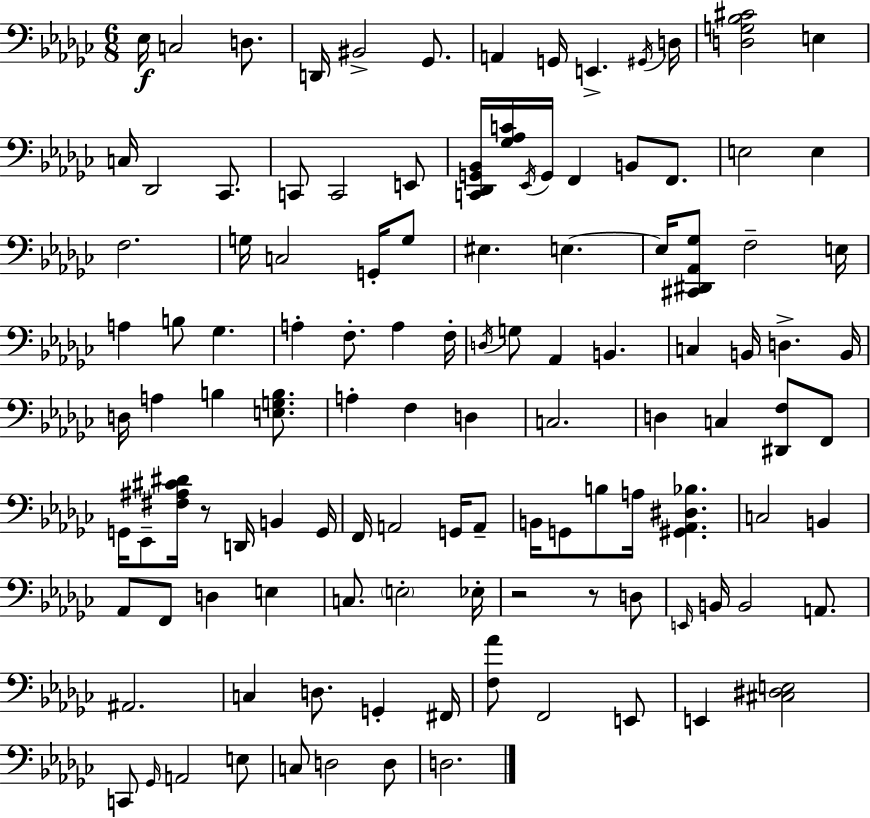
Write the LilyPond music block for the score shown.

{
  \clef bass
  \numericTimeSignature
  \time 6/8
  \key ees \minor
  ees16\f c2 d8. | d,16 bis,2-> ges,8. | a,4 g,16 e,4.-> \acciaccatura { gis,16 } d16 | <d g bes cis'>2 e4 | \break c16 des,2 ces,8. | c,8 c,2 e,8 | <c, des, g, bes,>16 <ges aes c'>16 \acciaccatura { ees,16 } g,16 f,4 b,8 f,8. | e2 e4 | \break f2. | g16 c2 g,16-. g8 | eis4. e4.~ | e16 <cis, dis, aes, ges>8 f2-- e16 | \break a4 b8 ges4. | a4-. f8.-. a4 f16-. | \acciaccatura { d16 } g8 aes,4 b,4. | c4 b,16 d4.-> b,16 | \break d16 a4 b4 <e g b>8. | a4-. f4 d4 | c2. | d4 c4 <dis, f>8 f,8 | \break g,16 ees,8-- <fis ais cis' dis'>16 r8 d,16 b,4 g,16 | f,16 a,2 g,16 a,8-- | b,16 g,8 b8 a16 <gis, aes, dis bes>4. | c2 b,4 | \break aes,8 f,8 d4 e4 | c8. \parenthesize e2-. ees16-. | r2 r8 d8 | \grace { e,16 } b,16 b,2 a,8. | \break ais,2. | c4 d8. g,4-. fis,16 | <f aes'>8 f,2 e,8 | e,4 <cis dis e>2 | \break c,8 \grace { ges,16 } a,2 e8 | c8 d2 d8 | d2. | \bar "|."
}